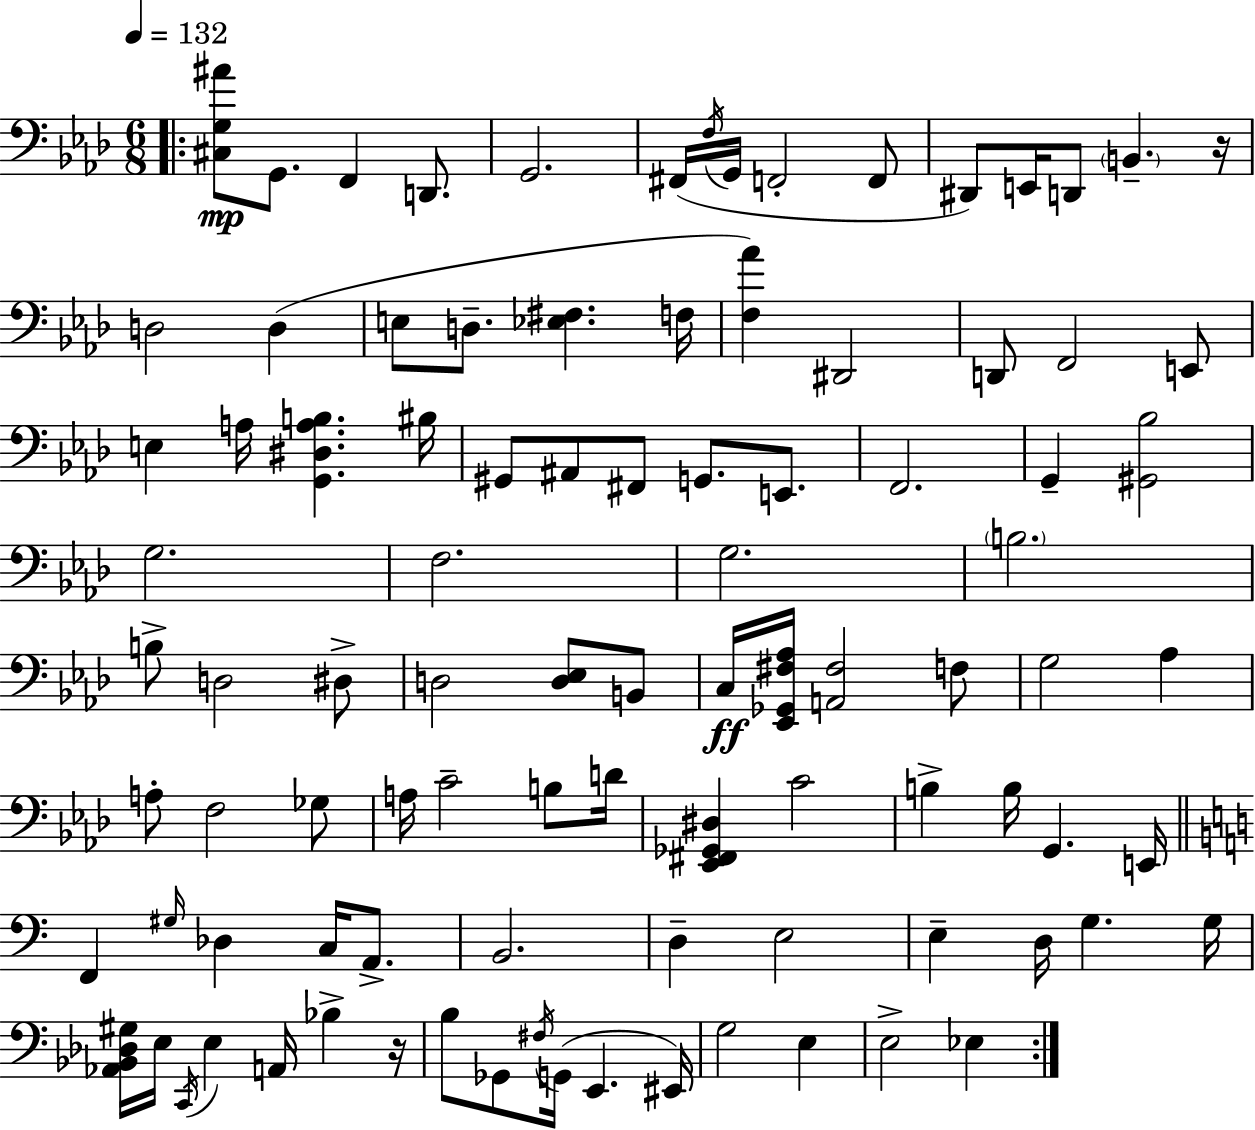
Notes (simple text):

[C#3,G3,A#4]/e G2/e. F2/q D2/e. G2/h. F#2/s {F3/s} G2/s F2/h F2/e D#2/e E2/s D2/e B2/q. R/s D3/h D3/q E3/e D3/e. [Eb3,F#3]/q. F3/s [F3,Ab4]/q D#2/h D2/e F2/h E2/e E3/q A3/s [G2,D#3,A3,B3]/q. B#3/s G#2/e A#2/e F#2/e G2/e. E2/e. F2/h. G2/q [G#2,Bb3]/h G3/h. F3/h. G3/h. B3/h. B3/e D3/h D#3/e D3/h [D3,Eb3]/e B2/e C3/s [Eb2,Gb2,F#3,Ab3]/s [A2,F#3]/h F3/e G3/h Ab3/q A3/e F3/h Gb3/e A3/s C4/h B3/e D4/s [Eb2,F#2,Gb2,D#3]/q C4/h B3/q B3/s G2/q. E2/s F2/q {G#3/s} Db3/q C3/s A2/e. B2/h. D3/q E3/h E3/q D3/s G3/q. G3/s [Ab2,Bb2,Db3,G#3]/s E3/s {C2/s} E3/q A2/s Bb3/q R/s B3/e Gb2/e {F#3/s} G2/s E2/q. E#2/s G3/h E3/q E3/h Eb3/q